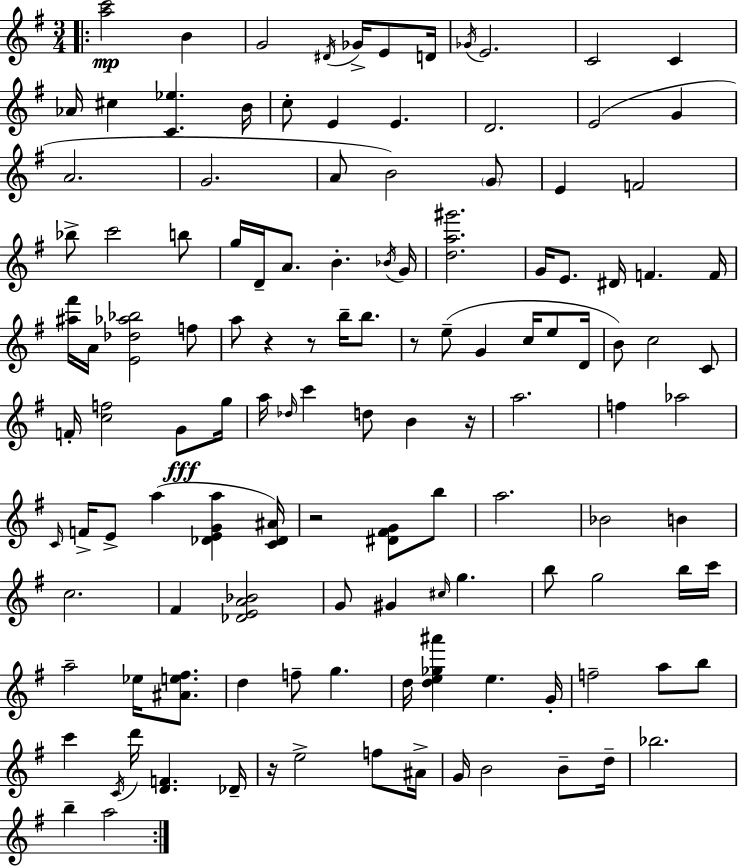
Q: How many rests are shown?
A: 6